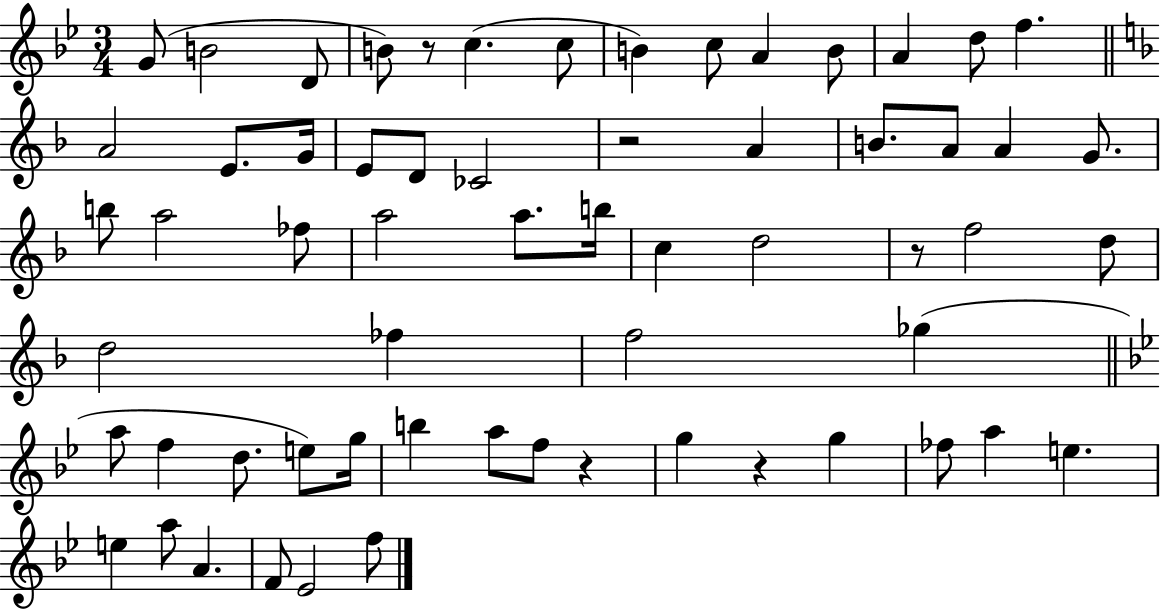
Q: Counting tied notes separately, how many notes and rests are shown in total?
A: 62